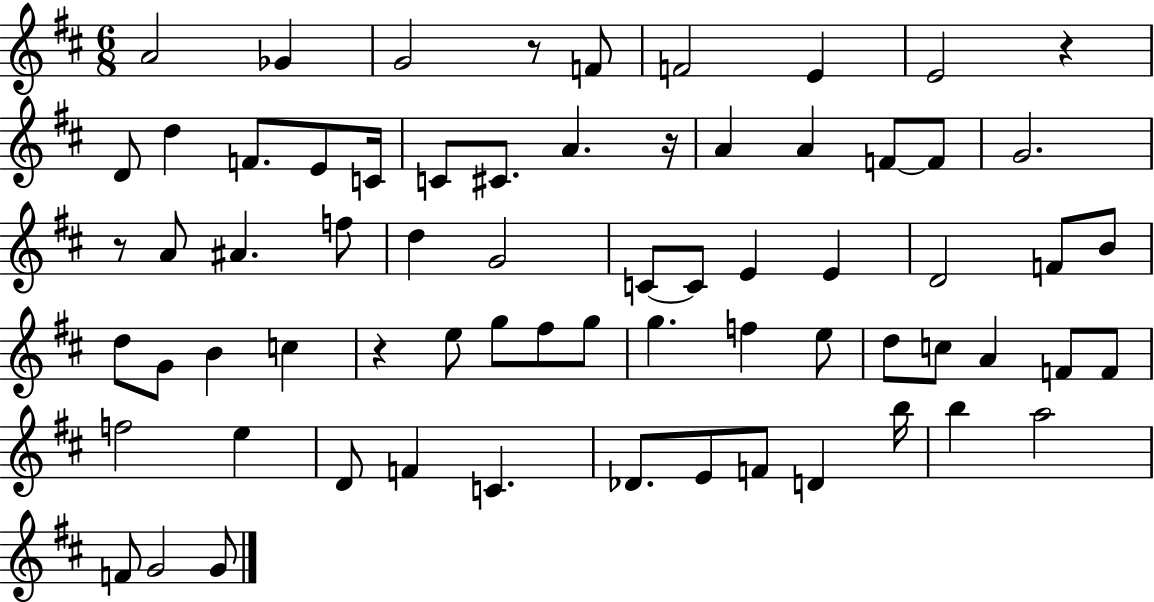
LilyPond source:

{
  \clef treble
  \numericTimeSignature
  \time 6/8
  \key d \major
  a'2 ges'4 | g'2 r8 f'8 | f'2 e'4 | e'2 r4 | \break d'8 d''4 f'8. e'8 c'16 | c'8 cis'8. a'4. r16 | a'4 a'4 f'8~ f'8 | g'2. | \break r8 a'8 ais'4. f''8 | d''4 g'2 | c'8~ c'8 e'4 e'4 | d'2 f'8 b'8 | \break d''8 g'8 b'4 c''4 | r4 e''8 g''8 fis''8 g''8 | g''4. f''4 e''8 | d''8 c''8 a'4 f'8 f'8 | \break f''2 e''4 | d'8 f'4 c'4. | des'8. e'8 f'8 d'4 b''16 | b''4 a''2 | \break f'8 g'2 g'8 | \bar "|."
}